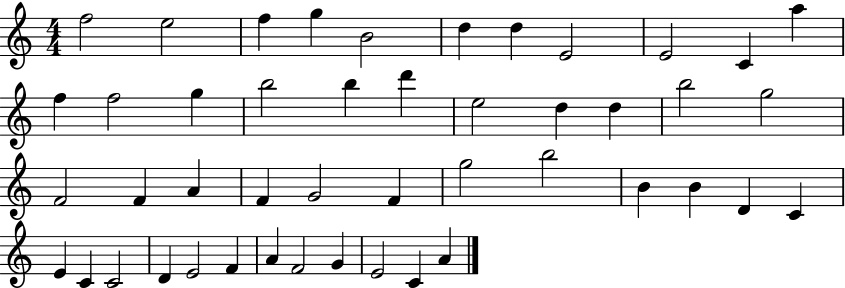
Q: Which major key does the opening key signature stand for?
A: C major